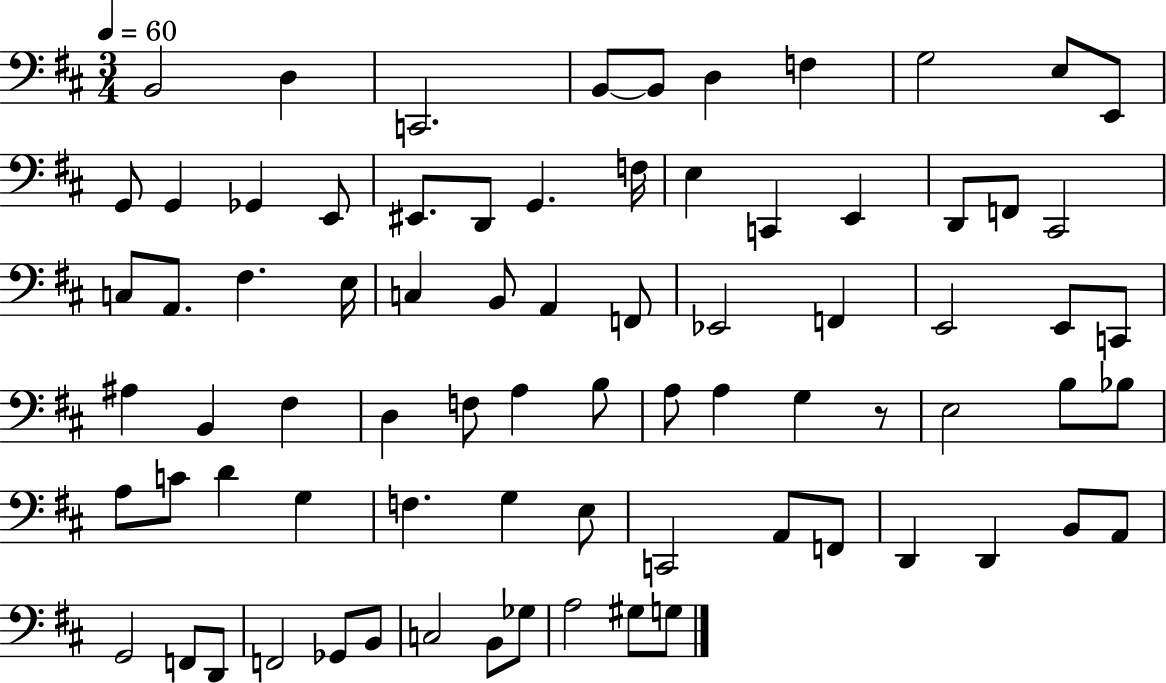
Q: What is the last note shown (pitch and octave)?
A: G3